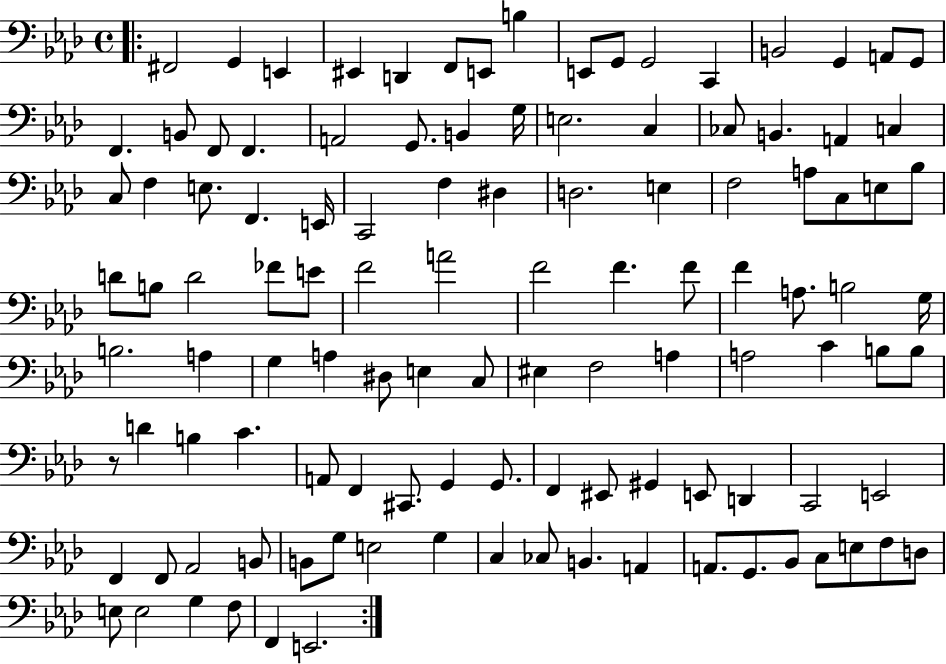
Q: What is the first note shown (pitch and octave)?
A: F#2